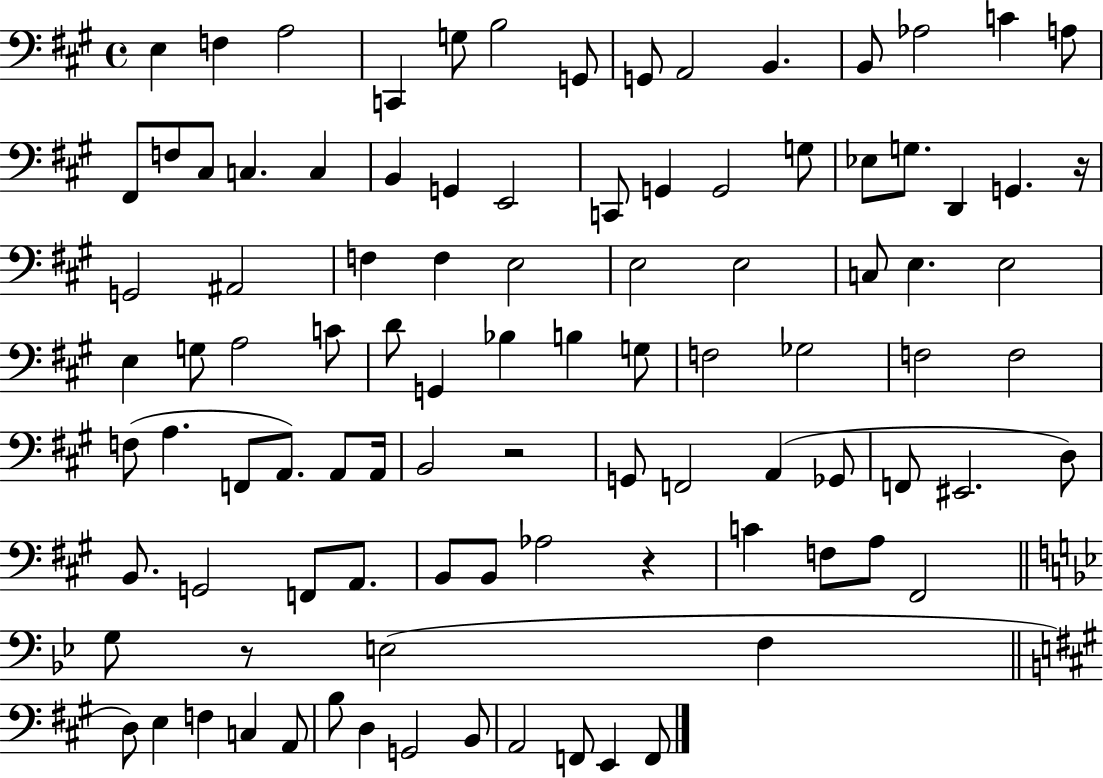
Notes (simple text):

E3/q F3/q A3/h C2/q G3/e B3/h G2/e G2/e A2/h B2/q. B2/e Ab3/h C4/q A3/e F#2/e F3/e C#3/e C3/q. C3/q B2/q G2/q E2/h C2/e G2/q G2/h G3/e Eb3/e G3/e. D2/q G2/q. R/s G2/h A#2/h F3/q F3/q E3/h E3/h E3/h C3/e E3/q. E3/h E3/q G3/e A3/h C4/e D4/e G2/q Bb3/q B3/q G3/e F3/h Gb3/h F3/h F3/h F3/e A3/q. F2/e A2/e. A2/e A2/s B2/h R/h G2/e F2/h A2/q Gb2/e F2/e E#2/h. D3/e B2/e. G2/h F2/e A2/e. B2/e B2/e Ab3/h R/q C4/q F3/e A3/e F#2/h G3/e R/e E3/h F3/q D3/e E3/q F3/q C3/q A2/e B3/e D3/q G2/h B2/e A2/h F2/e E2/q F2/e